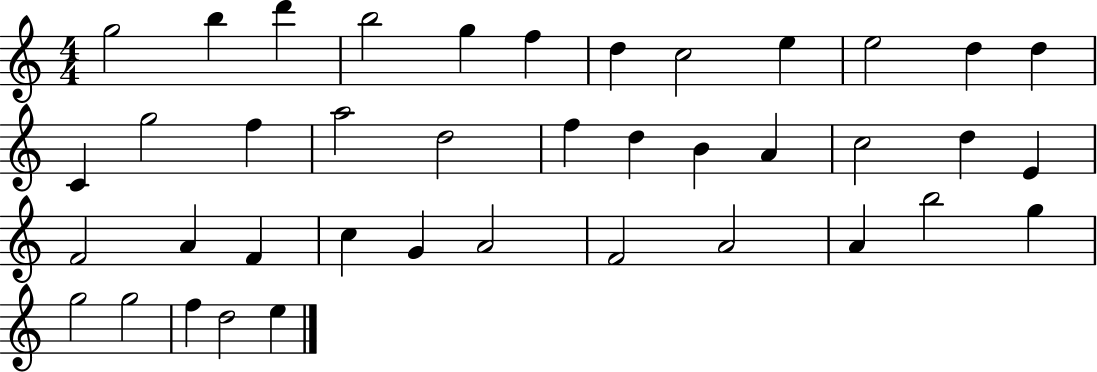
X:1
T:
M:4/4
L:1/8
K:C
g4 b2 d'2 | b4 g2 f2 | d2 c4 e2 | e4 d2 d2 |
C2 g4 f2 | a4 d4 | f2 d2 B2 A2 | c4 d2 E2 |
F4 A2 F2 | c2 G2 A4 | F4 A4 | A2 b4 g2 |
g4 g4 | f2 d4 e2 |]